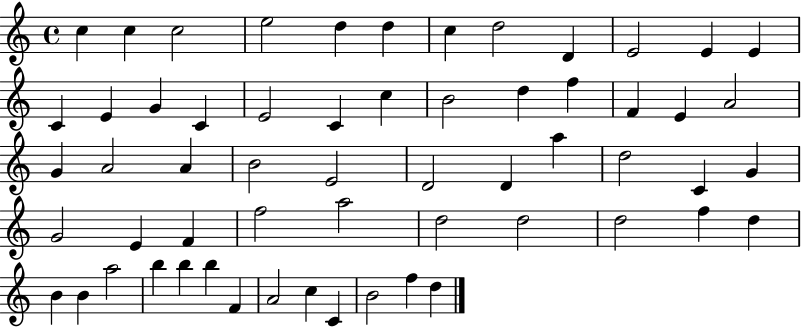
{
  \clef treble
  \time 4/4
  \defaultTimeSignature
  \key c \major
  c''4 c''4 c''2 | e''2 d''4 d''4 | c''4 d''2 d'4 | e'2 e'4 e'4 | \break c'4 e'4 g'4 c'4 | e'2 c'4 c''4 | b'2 d''4 f''4 | f'4 e'4 a'2 | \break g'4 a'2 a'4 | b'2 e'2 | d'2 d'4 a''4 | d''2 c'4 g'4 | \break g'2 e'4 f'4 | f''2 a''2 | d''2 d''2 | d''2 f''4 d''4 | \break b'4 b'4 a''2 | b''4 b''4 b''4 f'4 | a'2 c''4 c'4 | b'2 f''4 d''4 | \break \bar "|."
}